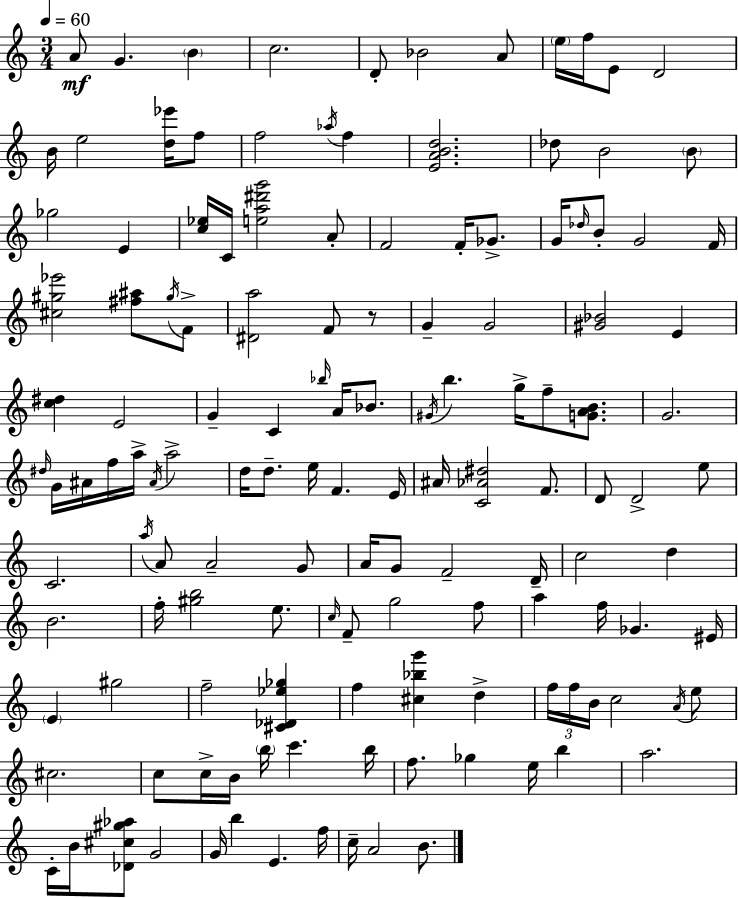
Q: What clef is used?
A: treble